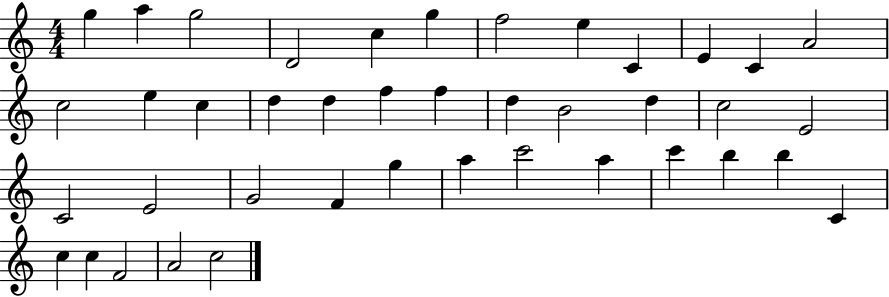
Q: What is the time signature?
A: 4/4